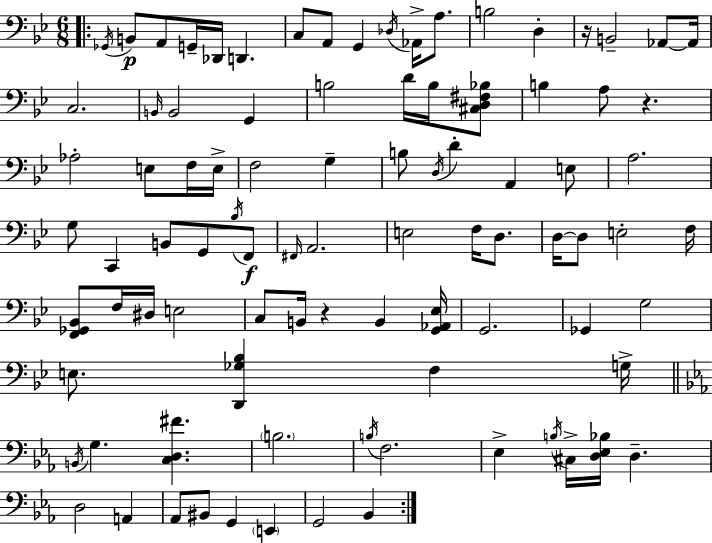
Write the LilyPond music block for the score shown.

{
  \clef bass
  \numericTimeSignature
  \time 6/8
  \key bes \major
  \repeat volta 2 { \bar ".|:" \acciaccatura { ges,16 }\p b,8 a,8 g,16-- des,16 d,4. | c8 a,8 g,4 \acciaccatura { des16 } aes,16-> a8. | b2 d4-. | r16 b,2-- aes,8~ aes,16 | \break c2. | \grace { b,16 } b,2 g,4 | b2 d'16 b16 <cis d fis bes>8 | b4 a8 r4. | \break aes2-. e8 f16 e16-> | f2 g4-- | b8 \acciaccatura { d16 } d'4-. a,4 e8 | a2. | \break g8 c,4 b,8 g,8 \acciaccatura { bes16 }\f f,8 | \grace { fis,16 } a,2. | e2 f16 d8. | d16~ d8 e2-. f16 | \break <f, ges, bes,>8 f16 dis16 e2 | c8 b,16 r4 b,4 <g, aes, ees>16 | g,2. | ges,4 g2 | \break e8. <d, ges bes>4 f4 g16-> | \bar "||" \break \key ees \major \acciaccatura { b,16 } g4. <c d fis'>4. | \parenthesize b2. | \acciaccatura { b16 } f2. | ees4-> \acciaccatura { b16 } cis16-> <d ees bes>16 d4.-- | \break d2 a,4 | aes,8 bis,8 g,4 \parenthesize e,4 | g,2 bes,4 | }
}